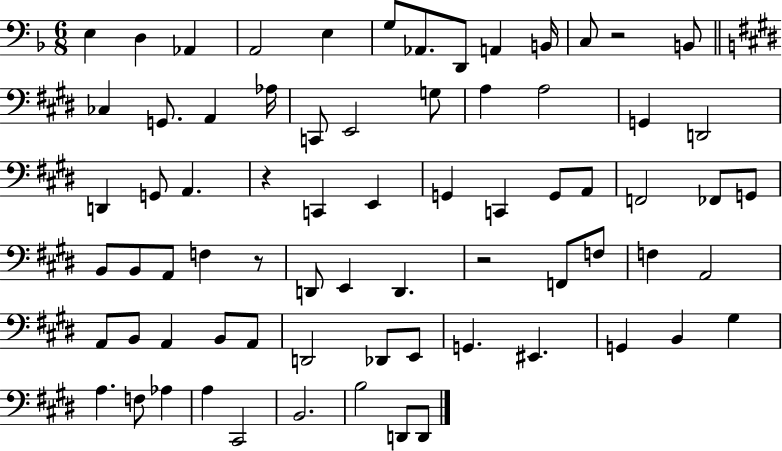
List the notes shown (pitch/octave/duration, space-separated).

E3/q D3/q Ab2/q A2/h E3/q G3/e Ab2/e. D2/e A2/q B2/s C3/e R/h B2/e Cb3/q G2/e. A2/q Ab3/s C2/e E2/h G3/e A3/q A3/h G2/q D2/h D2/q G2/e A2/q. R/q C2/q E2/q G2/q C2/q G2/e A2/e F2/h Fb2/e G2/e B2/e B2/e A2/e F3/q R/e D2/e E2/q D2/q. R/h F2/e F3/e F3/q A2/h A2/e B2/e A2/q B2/e A2/e D2/h Db2/e E2/e G2/q. E#2/q. G2/q B2/q G#3/q A3/q. F3/e Ab3/q A3/q C#2/h B2/h. B3/h D2/e D2/e